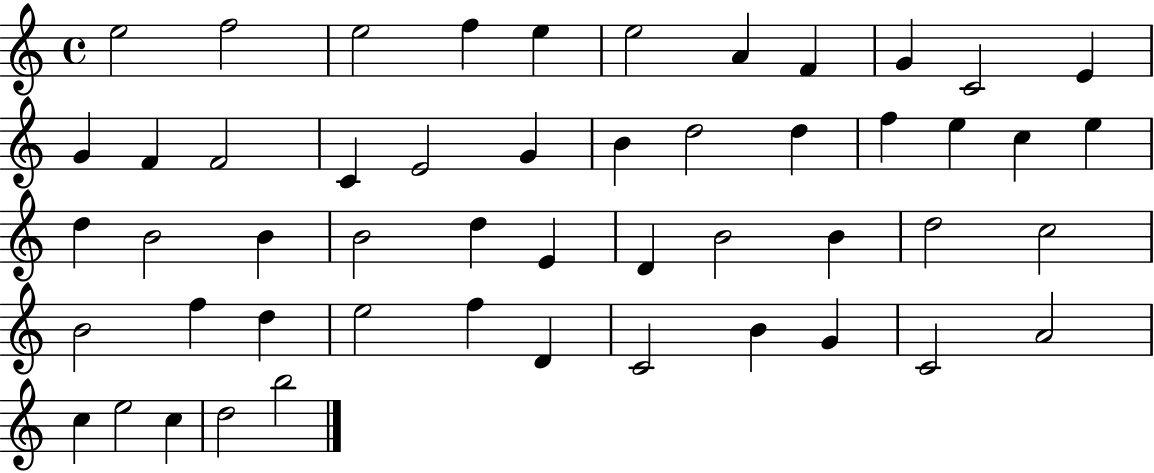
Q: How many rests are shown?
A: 0